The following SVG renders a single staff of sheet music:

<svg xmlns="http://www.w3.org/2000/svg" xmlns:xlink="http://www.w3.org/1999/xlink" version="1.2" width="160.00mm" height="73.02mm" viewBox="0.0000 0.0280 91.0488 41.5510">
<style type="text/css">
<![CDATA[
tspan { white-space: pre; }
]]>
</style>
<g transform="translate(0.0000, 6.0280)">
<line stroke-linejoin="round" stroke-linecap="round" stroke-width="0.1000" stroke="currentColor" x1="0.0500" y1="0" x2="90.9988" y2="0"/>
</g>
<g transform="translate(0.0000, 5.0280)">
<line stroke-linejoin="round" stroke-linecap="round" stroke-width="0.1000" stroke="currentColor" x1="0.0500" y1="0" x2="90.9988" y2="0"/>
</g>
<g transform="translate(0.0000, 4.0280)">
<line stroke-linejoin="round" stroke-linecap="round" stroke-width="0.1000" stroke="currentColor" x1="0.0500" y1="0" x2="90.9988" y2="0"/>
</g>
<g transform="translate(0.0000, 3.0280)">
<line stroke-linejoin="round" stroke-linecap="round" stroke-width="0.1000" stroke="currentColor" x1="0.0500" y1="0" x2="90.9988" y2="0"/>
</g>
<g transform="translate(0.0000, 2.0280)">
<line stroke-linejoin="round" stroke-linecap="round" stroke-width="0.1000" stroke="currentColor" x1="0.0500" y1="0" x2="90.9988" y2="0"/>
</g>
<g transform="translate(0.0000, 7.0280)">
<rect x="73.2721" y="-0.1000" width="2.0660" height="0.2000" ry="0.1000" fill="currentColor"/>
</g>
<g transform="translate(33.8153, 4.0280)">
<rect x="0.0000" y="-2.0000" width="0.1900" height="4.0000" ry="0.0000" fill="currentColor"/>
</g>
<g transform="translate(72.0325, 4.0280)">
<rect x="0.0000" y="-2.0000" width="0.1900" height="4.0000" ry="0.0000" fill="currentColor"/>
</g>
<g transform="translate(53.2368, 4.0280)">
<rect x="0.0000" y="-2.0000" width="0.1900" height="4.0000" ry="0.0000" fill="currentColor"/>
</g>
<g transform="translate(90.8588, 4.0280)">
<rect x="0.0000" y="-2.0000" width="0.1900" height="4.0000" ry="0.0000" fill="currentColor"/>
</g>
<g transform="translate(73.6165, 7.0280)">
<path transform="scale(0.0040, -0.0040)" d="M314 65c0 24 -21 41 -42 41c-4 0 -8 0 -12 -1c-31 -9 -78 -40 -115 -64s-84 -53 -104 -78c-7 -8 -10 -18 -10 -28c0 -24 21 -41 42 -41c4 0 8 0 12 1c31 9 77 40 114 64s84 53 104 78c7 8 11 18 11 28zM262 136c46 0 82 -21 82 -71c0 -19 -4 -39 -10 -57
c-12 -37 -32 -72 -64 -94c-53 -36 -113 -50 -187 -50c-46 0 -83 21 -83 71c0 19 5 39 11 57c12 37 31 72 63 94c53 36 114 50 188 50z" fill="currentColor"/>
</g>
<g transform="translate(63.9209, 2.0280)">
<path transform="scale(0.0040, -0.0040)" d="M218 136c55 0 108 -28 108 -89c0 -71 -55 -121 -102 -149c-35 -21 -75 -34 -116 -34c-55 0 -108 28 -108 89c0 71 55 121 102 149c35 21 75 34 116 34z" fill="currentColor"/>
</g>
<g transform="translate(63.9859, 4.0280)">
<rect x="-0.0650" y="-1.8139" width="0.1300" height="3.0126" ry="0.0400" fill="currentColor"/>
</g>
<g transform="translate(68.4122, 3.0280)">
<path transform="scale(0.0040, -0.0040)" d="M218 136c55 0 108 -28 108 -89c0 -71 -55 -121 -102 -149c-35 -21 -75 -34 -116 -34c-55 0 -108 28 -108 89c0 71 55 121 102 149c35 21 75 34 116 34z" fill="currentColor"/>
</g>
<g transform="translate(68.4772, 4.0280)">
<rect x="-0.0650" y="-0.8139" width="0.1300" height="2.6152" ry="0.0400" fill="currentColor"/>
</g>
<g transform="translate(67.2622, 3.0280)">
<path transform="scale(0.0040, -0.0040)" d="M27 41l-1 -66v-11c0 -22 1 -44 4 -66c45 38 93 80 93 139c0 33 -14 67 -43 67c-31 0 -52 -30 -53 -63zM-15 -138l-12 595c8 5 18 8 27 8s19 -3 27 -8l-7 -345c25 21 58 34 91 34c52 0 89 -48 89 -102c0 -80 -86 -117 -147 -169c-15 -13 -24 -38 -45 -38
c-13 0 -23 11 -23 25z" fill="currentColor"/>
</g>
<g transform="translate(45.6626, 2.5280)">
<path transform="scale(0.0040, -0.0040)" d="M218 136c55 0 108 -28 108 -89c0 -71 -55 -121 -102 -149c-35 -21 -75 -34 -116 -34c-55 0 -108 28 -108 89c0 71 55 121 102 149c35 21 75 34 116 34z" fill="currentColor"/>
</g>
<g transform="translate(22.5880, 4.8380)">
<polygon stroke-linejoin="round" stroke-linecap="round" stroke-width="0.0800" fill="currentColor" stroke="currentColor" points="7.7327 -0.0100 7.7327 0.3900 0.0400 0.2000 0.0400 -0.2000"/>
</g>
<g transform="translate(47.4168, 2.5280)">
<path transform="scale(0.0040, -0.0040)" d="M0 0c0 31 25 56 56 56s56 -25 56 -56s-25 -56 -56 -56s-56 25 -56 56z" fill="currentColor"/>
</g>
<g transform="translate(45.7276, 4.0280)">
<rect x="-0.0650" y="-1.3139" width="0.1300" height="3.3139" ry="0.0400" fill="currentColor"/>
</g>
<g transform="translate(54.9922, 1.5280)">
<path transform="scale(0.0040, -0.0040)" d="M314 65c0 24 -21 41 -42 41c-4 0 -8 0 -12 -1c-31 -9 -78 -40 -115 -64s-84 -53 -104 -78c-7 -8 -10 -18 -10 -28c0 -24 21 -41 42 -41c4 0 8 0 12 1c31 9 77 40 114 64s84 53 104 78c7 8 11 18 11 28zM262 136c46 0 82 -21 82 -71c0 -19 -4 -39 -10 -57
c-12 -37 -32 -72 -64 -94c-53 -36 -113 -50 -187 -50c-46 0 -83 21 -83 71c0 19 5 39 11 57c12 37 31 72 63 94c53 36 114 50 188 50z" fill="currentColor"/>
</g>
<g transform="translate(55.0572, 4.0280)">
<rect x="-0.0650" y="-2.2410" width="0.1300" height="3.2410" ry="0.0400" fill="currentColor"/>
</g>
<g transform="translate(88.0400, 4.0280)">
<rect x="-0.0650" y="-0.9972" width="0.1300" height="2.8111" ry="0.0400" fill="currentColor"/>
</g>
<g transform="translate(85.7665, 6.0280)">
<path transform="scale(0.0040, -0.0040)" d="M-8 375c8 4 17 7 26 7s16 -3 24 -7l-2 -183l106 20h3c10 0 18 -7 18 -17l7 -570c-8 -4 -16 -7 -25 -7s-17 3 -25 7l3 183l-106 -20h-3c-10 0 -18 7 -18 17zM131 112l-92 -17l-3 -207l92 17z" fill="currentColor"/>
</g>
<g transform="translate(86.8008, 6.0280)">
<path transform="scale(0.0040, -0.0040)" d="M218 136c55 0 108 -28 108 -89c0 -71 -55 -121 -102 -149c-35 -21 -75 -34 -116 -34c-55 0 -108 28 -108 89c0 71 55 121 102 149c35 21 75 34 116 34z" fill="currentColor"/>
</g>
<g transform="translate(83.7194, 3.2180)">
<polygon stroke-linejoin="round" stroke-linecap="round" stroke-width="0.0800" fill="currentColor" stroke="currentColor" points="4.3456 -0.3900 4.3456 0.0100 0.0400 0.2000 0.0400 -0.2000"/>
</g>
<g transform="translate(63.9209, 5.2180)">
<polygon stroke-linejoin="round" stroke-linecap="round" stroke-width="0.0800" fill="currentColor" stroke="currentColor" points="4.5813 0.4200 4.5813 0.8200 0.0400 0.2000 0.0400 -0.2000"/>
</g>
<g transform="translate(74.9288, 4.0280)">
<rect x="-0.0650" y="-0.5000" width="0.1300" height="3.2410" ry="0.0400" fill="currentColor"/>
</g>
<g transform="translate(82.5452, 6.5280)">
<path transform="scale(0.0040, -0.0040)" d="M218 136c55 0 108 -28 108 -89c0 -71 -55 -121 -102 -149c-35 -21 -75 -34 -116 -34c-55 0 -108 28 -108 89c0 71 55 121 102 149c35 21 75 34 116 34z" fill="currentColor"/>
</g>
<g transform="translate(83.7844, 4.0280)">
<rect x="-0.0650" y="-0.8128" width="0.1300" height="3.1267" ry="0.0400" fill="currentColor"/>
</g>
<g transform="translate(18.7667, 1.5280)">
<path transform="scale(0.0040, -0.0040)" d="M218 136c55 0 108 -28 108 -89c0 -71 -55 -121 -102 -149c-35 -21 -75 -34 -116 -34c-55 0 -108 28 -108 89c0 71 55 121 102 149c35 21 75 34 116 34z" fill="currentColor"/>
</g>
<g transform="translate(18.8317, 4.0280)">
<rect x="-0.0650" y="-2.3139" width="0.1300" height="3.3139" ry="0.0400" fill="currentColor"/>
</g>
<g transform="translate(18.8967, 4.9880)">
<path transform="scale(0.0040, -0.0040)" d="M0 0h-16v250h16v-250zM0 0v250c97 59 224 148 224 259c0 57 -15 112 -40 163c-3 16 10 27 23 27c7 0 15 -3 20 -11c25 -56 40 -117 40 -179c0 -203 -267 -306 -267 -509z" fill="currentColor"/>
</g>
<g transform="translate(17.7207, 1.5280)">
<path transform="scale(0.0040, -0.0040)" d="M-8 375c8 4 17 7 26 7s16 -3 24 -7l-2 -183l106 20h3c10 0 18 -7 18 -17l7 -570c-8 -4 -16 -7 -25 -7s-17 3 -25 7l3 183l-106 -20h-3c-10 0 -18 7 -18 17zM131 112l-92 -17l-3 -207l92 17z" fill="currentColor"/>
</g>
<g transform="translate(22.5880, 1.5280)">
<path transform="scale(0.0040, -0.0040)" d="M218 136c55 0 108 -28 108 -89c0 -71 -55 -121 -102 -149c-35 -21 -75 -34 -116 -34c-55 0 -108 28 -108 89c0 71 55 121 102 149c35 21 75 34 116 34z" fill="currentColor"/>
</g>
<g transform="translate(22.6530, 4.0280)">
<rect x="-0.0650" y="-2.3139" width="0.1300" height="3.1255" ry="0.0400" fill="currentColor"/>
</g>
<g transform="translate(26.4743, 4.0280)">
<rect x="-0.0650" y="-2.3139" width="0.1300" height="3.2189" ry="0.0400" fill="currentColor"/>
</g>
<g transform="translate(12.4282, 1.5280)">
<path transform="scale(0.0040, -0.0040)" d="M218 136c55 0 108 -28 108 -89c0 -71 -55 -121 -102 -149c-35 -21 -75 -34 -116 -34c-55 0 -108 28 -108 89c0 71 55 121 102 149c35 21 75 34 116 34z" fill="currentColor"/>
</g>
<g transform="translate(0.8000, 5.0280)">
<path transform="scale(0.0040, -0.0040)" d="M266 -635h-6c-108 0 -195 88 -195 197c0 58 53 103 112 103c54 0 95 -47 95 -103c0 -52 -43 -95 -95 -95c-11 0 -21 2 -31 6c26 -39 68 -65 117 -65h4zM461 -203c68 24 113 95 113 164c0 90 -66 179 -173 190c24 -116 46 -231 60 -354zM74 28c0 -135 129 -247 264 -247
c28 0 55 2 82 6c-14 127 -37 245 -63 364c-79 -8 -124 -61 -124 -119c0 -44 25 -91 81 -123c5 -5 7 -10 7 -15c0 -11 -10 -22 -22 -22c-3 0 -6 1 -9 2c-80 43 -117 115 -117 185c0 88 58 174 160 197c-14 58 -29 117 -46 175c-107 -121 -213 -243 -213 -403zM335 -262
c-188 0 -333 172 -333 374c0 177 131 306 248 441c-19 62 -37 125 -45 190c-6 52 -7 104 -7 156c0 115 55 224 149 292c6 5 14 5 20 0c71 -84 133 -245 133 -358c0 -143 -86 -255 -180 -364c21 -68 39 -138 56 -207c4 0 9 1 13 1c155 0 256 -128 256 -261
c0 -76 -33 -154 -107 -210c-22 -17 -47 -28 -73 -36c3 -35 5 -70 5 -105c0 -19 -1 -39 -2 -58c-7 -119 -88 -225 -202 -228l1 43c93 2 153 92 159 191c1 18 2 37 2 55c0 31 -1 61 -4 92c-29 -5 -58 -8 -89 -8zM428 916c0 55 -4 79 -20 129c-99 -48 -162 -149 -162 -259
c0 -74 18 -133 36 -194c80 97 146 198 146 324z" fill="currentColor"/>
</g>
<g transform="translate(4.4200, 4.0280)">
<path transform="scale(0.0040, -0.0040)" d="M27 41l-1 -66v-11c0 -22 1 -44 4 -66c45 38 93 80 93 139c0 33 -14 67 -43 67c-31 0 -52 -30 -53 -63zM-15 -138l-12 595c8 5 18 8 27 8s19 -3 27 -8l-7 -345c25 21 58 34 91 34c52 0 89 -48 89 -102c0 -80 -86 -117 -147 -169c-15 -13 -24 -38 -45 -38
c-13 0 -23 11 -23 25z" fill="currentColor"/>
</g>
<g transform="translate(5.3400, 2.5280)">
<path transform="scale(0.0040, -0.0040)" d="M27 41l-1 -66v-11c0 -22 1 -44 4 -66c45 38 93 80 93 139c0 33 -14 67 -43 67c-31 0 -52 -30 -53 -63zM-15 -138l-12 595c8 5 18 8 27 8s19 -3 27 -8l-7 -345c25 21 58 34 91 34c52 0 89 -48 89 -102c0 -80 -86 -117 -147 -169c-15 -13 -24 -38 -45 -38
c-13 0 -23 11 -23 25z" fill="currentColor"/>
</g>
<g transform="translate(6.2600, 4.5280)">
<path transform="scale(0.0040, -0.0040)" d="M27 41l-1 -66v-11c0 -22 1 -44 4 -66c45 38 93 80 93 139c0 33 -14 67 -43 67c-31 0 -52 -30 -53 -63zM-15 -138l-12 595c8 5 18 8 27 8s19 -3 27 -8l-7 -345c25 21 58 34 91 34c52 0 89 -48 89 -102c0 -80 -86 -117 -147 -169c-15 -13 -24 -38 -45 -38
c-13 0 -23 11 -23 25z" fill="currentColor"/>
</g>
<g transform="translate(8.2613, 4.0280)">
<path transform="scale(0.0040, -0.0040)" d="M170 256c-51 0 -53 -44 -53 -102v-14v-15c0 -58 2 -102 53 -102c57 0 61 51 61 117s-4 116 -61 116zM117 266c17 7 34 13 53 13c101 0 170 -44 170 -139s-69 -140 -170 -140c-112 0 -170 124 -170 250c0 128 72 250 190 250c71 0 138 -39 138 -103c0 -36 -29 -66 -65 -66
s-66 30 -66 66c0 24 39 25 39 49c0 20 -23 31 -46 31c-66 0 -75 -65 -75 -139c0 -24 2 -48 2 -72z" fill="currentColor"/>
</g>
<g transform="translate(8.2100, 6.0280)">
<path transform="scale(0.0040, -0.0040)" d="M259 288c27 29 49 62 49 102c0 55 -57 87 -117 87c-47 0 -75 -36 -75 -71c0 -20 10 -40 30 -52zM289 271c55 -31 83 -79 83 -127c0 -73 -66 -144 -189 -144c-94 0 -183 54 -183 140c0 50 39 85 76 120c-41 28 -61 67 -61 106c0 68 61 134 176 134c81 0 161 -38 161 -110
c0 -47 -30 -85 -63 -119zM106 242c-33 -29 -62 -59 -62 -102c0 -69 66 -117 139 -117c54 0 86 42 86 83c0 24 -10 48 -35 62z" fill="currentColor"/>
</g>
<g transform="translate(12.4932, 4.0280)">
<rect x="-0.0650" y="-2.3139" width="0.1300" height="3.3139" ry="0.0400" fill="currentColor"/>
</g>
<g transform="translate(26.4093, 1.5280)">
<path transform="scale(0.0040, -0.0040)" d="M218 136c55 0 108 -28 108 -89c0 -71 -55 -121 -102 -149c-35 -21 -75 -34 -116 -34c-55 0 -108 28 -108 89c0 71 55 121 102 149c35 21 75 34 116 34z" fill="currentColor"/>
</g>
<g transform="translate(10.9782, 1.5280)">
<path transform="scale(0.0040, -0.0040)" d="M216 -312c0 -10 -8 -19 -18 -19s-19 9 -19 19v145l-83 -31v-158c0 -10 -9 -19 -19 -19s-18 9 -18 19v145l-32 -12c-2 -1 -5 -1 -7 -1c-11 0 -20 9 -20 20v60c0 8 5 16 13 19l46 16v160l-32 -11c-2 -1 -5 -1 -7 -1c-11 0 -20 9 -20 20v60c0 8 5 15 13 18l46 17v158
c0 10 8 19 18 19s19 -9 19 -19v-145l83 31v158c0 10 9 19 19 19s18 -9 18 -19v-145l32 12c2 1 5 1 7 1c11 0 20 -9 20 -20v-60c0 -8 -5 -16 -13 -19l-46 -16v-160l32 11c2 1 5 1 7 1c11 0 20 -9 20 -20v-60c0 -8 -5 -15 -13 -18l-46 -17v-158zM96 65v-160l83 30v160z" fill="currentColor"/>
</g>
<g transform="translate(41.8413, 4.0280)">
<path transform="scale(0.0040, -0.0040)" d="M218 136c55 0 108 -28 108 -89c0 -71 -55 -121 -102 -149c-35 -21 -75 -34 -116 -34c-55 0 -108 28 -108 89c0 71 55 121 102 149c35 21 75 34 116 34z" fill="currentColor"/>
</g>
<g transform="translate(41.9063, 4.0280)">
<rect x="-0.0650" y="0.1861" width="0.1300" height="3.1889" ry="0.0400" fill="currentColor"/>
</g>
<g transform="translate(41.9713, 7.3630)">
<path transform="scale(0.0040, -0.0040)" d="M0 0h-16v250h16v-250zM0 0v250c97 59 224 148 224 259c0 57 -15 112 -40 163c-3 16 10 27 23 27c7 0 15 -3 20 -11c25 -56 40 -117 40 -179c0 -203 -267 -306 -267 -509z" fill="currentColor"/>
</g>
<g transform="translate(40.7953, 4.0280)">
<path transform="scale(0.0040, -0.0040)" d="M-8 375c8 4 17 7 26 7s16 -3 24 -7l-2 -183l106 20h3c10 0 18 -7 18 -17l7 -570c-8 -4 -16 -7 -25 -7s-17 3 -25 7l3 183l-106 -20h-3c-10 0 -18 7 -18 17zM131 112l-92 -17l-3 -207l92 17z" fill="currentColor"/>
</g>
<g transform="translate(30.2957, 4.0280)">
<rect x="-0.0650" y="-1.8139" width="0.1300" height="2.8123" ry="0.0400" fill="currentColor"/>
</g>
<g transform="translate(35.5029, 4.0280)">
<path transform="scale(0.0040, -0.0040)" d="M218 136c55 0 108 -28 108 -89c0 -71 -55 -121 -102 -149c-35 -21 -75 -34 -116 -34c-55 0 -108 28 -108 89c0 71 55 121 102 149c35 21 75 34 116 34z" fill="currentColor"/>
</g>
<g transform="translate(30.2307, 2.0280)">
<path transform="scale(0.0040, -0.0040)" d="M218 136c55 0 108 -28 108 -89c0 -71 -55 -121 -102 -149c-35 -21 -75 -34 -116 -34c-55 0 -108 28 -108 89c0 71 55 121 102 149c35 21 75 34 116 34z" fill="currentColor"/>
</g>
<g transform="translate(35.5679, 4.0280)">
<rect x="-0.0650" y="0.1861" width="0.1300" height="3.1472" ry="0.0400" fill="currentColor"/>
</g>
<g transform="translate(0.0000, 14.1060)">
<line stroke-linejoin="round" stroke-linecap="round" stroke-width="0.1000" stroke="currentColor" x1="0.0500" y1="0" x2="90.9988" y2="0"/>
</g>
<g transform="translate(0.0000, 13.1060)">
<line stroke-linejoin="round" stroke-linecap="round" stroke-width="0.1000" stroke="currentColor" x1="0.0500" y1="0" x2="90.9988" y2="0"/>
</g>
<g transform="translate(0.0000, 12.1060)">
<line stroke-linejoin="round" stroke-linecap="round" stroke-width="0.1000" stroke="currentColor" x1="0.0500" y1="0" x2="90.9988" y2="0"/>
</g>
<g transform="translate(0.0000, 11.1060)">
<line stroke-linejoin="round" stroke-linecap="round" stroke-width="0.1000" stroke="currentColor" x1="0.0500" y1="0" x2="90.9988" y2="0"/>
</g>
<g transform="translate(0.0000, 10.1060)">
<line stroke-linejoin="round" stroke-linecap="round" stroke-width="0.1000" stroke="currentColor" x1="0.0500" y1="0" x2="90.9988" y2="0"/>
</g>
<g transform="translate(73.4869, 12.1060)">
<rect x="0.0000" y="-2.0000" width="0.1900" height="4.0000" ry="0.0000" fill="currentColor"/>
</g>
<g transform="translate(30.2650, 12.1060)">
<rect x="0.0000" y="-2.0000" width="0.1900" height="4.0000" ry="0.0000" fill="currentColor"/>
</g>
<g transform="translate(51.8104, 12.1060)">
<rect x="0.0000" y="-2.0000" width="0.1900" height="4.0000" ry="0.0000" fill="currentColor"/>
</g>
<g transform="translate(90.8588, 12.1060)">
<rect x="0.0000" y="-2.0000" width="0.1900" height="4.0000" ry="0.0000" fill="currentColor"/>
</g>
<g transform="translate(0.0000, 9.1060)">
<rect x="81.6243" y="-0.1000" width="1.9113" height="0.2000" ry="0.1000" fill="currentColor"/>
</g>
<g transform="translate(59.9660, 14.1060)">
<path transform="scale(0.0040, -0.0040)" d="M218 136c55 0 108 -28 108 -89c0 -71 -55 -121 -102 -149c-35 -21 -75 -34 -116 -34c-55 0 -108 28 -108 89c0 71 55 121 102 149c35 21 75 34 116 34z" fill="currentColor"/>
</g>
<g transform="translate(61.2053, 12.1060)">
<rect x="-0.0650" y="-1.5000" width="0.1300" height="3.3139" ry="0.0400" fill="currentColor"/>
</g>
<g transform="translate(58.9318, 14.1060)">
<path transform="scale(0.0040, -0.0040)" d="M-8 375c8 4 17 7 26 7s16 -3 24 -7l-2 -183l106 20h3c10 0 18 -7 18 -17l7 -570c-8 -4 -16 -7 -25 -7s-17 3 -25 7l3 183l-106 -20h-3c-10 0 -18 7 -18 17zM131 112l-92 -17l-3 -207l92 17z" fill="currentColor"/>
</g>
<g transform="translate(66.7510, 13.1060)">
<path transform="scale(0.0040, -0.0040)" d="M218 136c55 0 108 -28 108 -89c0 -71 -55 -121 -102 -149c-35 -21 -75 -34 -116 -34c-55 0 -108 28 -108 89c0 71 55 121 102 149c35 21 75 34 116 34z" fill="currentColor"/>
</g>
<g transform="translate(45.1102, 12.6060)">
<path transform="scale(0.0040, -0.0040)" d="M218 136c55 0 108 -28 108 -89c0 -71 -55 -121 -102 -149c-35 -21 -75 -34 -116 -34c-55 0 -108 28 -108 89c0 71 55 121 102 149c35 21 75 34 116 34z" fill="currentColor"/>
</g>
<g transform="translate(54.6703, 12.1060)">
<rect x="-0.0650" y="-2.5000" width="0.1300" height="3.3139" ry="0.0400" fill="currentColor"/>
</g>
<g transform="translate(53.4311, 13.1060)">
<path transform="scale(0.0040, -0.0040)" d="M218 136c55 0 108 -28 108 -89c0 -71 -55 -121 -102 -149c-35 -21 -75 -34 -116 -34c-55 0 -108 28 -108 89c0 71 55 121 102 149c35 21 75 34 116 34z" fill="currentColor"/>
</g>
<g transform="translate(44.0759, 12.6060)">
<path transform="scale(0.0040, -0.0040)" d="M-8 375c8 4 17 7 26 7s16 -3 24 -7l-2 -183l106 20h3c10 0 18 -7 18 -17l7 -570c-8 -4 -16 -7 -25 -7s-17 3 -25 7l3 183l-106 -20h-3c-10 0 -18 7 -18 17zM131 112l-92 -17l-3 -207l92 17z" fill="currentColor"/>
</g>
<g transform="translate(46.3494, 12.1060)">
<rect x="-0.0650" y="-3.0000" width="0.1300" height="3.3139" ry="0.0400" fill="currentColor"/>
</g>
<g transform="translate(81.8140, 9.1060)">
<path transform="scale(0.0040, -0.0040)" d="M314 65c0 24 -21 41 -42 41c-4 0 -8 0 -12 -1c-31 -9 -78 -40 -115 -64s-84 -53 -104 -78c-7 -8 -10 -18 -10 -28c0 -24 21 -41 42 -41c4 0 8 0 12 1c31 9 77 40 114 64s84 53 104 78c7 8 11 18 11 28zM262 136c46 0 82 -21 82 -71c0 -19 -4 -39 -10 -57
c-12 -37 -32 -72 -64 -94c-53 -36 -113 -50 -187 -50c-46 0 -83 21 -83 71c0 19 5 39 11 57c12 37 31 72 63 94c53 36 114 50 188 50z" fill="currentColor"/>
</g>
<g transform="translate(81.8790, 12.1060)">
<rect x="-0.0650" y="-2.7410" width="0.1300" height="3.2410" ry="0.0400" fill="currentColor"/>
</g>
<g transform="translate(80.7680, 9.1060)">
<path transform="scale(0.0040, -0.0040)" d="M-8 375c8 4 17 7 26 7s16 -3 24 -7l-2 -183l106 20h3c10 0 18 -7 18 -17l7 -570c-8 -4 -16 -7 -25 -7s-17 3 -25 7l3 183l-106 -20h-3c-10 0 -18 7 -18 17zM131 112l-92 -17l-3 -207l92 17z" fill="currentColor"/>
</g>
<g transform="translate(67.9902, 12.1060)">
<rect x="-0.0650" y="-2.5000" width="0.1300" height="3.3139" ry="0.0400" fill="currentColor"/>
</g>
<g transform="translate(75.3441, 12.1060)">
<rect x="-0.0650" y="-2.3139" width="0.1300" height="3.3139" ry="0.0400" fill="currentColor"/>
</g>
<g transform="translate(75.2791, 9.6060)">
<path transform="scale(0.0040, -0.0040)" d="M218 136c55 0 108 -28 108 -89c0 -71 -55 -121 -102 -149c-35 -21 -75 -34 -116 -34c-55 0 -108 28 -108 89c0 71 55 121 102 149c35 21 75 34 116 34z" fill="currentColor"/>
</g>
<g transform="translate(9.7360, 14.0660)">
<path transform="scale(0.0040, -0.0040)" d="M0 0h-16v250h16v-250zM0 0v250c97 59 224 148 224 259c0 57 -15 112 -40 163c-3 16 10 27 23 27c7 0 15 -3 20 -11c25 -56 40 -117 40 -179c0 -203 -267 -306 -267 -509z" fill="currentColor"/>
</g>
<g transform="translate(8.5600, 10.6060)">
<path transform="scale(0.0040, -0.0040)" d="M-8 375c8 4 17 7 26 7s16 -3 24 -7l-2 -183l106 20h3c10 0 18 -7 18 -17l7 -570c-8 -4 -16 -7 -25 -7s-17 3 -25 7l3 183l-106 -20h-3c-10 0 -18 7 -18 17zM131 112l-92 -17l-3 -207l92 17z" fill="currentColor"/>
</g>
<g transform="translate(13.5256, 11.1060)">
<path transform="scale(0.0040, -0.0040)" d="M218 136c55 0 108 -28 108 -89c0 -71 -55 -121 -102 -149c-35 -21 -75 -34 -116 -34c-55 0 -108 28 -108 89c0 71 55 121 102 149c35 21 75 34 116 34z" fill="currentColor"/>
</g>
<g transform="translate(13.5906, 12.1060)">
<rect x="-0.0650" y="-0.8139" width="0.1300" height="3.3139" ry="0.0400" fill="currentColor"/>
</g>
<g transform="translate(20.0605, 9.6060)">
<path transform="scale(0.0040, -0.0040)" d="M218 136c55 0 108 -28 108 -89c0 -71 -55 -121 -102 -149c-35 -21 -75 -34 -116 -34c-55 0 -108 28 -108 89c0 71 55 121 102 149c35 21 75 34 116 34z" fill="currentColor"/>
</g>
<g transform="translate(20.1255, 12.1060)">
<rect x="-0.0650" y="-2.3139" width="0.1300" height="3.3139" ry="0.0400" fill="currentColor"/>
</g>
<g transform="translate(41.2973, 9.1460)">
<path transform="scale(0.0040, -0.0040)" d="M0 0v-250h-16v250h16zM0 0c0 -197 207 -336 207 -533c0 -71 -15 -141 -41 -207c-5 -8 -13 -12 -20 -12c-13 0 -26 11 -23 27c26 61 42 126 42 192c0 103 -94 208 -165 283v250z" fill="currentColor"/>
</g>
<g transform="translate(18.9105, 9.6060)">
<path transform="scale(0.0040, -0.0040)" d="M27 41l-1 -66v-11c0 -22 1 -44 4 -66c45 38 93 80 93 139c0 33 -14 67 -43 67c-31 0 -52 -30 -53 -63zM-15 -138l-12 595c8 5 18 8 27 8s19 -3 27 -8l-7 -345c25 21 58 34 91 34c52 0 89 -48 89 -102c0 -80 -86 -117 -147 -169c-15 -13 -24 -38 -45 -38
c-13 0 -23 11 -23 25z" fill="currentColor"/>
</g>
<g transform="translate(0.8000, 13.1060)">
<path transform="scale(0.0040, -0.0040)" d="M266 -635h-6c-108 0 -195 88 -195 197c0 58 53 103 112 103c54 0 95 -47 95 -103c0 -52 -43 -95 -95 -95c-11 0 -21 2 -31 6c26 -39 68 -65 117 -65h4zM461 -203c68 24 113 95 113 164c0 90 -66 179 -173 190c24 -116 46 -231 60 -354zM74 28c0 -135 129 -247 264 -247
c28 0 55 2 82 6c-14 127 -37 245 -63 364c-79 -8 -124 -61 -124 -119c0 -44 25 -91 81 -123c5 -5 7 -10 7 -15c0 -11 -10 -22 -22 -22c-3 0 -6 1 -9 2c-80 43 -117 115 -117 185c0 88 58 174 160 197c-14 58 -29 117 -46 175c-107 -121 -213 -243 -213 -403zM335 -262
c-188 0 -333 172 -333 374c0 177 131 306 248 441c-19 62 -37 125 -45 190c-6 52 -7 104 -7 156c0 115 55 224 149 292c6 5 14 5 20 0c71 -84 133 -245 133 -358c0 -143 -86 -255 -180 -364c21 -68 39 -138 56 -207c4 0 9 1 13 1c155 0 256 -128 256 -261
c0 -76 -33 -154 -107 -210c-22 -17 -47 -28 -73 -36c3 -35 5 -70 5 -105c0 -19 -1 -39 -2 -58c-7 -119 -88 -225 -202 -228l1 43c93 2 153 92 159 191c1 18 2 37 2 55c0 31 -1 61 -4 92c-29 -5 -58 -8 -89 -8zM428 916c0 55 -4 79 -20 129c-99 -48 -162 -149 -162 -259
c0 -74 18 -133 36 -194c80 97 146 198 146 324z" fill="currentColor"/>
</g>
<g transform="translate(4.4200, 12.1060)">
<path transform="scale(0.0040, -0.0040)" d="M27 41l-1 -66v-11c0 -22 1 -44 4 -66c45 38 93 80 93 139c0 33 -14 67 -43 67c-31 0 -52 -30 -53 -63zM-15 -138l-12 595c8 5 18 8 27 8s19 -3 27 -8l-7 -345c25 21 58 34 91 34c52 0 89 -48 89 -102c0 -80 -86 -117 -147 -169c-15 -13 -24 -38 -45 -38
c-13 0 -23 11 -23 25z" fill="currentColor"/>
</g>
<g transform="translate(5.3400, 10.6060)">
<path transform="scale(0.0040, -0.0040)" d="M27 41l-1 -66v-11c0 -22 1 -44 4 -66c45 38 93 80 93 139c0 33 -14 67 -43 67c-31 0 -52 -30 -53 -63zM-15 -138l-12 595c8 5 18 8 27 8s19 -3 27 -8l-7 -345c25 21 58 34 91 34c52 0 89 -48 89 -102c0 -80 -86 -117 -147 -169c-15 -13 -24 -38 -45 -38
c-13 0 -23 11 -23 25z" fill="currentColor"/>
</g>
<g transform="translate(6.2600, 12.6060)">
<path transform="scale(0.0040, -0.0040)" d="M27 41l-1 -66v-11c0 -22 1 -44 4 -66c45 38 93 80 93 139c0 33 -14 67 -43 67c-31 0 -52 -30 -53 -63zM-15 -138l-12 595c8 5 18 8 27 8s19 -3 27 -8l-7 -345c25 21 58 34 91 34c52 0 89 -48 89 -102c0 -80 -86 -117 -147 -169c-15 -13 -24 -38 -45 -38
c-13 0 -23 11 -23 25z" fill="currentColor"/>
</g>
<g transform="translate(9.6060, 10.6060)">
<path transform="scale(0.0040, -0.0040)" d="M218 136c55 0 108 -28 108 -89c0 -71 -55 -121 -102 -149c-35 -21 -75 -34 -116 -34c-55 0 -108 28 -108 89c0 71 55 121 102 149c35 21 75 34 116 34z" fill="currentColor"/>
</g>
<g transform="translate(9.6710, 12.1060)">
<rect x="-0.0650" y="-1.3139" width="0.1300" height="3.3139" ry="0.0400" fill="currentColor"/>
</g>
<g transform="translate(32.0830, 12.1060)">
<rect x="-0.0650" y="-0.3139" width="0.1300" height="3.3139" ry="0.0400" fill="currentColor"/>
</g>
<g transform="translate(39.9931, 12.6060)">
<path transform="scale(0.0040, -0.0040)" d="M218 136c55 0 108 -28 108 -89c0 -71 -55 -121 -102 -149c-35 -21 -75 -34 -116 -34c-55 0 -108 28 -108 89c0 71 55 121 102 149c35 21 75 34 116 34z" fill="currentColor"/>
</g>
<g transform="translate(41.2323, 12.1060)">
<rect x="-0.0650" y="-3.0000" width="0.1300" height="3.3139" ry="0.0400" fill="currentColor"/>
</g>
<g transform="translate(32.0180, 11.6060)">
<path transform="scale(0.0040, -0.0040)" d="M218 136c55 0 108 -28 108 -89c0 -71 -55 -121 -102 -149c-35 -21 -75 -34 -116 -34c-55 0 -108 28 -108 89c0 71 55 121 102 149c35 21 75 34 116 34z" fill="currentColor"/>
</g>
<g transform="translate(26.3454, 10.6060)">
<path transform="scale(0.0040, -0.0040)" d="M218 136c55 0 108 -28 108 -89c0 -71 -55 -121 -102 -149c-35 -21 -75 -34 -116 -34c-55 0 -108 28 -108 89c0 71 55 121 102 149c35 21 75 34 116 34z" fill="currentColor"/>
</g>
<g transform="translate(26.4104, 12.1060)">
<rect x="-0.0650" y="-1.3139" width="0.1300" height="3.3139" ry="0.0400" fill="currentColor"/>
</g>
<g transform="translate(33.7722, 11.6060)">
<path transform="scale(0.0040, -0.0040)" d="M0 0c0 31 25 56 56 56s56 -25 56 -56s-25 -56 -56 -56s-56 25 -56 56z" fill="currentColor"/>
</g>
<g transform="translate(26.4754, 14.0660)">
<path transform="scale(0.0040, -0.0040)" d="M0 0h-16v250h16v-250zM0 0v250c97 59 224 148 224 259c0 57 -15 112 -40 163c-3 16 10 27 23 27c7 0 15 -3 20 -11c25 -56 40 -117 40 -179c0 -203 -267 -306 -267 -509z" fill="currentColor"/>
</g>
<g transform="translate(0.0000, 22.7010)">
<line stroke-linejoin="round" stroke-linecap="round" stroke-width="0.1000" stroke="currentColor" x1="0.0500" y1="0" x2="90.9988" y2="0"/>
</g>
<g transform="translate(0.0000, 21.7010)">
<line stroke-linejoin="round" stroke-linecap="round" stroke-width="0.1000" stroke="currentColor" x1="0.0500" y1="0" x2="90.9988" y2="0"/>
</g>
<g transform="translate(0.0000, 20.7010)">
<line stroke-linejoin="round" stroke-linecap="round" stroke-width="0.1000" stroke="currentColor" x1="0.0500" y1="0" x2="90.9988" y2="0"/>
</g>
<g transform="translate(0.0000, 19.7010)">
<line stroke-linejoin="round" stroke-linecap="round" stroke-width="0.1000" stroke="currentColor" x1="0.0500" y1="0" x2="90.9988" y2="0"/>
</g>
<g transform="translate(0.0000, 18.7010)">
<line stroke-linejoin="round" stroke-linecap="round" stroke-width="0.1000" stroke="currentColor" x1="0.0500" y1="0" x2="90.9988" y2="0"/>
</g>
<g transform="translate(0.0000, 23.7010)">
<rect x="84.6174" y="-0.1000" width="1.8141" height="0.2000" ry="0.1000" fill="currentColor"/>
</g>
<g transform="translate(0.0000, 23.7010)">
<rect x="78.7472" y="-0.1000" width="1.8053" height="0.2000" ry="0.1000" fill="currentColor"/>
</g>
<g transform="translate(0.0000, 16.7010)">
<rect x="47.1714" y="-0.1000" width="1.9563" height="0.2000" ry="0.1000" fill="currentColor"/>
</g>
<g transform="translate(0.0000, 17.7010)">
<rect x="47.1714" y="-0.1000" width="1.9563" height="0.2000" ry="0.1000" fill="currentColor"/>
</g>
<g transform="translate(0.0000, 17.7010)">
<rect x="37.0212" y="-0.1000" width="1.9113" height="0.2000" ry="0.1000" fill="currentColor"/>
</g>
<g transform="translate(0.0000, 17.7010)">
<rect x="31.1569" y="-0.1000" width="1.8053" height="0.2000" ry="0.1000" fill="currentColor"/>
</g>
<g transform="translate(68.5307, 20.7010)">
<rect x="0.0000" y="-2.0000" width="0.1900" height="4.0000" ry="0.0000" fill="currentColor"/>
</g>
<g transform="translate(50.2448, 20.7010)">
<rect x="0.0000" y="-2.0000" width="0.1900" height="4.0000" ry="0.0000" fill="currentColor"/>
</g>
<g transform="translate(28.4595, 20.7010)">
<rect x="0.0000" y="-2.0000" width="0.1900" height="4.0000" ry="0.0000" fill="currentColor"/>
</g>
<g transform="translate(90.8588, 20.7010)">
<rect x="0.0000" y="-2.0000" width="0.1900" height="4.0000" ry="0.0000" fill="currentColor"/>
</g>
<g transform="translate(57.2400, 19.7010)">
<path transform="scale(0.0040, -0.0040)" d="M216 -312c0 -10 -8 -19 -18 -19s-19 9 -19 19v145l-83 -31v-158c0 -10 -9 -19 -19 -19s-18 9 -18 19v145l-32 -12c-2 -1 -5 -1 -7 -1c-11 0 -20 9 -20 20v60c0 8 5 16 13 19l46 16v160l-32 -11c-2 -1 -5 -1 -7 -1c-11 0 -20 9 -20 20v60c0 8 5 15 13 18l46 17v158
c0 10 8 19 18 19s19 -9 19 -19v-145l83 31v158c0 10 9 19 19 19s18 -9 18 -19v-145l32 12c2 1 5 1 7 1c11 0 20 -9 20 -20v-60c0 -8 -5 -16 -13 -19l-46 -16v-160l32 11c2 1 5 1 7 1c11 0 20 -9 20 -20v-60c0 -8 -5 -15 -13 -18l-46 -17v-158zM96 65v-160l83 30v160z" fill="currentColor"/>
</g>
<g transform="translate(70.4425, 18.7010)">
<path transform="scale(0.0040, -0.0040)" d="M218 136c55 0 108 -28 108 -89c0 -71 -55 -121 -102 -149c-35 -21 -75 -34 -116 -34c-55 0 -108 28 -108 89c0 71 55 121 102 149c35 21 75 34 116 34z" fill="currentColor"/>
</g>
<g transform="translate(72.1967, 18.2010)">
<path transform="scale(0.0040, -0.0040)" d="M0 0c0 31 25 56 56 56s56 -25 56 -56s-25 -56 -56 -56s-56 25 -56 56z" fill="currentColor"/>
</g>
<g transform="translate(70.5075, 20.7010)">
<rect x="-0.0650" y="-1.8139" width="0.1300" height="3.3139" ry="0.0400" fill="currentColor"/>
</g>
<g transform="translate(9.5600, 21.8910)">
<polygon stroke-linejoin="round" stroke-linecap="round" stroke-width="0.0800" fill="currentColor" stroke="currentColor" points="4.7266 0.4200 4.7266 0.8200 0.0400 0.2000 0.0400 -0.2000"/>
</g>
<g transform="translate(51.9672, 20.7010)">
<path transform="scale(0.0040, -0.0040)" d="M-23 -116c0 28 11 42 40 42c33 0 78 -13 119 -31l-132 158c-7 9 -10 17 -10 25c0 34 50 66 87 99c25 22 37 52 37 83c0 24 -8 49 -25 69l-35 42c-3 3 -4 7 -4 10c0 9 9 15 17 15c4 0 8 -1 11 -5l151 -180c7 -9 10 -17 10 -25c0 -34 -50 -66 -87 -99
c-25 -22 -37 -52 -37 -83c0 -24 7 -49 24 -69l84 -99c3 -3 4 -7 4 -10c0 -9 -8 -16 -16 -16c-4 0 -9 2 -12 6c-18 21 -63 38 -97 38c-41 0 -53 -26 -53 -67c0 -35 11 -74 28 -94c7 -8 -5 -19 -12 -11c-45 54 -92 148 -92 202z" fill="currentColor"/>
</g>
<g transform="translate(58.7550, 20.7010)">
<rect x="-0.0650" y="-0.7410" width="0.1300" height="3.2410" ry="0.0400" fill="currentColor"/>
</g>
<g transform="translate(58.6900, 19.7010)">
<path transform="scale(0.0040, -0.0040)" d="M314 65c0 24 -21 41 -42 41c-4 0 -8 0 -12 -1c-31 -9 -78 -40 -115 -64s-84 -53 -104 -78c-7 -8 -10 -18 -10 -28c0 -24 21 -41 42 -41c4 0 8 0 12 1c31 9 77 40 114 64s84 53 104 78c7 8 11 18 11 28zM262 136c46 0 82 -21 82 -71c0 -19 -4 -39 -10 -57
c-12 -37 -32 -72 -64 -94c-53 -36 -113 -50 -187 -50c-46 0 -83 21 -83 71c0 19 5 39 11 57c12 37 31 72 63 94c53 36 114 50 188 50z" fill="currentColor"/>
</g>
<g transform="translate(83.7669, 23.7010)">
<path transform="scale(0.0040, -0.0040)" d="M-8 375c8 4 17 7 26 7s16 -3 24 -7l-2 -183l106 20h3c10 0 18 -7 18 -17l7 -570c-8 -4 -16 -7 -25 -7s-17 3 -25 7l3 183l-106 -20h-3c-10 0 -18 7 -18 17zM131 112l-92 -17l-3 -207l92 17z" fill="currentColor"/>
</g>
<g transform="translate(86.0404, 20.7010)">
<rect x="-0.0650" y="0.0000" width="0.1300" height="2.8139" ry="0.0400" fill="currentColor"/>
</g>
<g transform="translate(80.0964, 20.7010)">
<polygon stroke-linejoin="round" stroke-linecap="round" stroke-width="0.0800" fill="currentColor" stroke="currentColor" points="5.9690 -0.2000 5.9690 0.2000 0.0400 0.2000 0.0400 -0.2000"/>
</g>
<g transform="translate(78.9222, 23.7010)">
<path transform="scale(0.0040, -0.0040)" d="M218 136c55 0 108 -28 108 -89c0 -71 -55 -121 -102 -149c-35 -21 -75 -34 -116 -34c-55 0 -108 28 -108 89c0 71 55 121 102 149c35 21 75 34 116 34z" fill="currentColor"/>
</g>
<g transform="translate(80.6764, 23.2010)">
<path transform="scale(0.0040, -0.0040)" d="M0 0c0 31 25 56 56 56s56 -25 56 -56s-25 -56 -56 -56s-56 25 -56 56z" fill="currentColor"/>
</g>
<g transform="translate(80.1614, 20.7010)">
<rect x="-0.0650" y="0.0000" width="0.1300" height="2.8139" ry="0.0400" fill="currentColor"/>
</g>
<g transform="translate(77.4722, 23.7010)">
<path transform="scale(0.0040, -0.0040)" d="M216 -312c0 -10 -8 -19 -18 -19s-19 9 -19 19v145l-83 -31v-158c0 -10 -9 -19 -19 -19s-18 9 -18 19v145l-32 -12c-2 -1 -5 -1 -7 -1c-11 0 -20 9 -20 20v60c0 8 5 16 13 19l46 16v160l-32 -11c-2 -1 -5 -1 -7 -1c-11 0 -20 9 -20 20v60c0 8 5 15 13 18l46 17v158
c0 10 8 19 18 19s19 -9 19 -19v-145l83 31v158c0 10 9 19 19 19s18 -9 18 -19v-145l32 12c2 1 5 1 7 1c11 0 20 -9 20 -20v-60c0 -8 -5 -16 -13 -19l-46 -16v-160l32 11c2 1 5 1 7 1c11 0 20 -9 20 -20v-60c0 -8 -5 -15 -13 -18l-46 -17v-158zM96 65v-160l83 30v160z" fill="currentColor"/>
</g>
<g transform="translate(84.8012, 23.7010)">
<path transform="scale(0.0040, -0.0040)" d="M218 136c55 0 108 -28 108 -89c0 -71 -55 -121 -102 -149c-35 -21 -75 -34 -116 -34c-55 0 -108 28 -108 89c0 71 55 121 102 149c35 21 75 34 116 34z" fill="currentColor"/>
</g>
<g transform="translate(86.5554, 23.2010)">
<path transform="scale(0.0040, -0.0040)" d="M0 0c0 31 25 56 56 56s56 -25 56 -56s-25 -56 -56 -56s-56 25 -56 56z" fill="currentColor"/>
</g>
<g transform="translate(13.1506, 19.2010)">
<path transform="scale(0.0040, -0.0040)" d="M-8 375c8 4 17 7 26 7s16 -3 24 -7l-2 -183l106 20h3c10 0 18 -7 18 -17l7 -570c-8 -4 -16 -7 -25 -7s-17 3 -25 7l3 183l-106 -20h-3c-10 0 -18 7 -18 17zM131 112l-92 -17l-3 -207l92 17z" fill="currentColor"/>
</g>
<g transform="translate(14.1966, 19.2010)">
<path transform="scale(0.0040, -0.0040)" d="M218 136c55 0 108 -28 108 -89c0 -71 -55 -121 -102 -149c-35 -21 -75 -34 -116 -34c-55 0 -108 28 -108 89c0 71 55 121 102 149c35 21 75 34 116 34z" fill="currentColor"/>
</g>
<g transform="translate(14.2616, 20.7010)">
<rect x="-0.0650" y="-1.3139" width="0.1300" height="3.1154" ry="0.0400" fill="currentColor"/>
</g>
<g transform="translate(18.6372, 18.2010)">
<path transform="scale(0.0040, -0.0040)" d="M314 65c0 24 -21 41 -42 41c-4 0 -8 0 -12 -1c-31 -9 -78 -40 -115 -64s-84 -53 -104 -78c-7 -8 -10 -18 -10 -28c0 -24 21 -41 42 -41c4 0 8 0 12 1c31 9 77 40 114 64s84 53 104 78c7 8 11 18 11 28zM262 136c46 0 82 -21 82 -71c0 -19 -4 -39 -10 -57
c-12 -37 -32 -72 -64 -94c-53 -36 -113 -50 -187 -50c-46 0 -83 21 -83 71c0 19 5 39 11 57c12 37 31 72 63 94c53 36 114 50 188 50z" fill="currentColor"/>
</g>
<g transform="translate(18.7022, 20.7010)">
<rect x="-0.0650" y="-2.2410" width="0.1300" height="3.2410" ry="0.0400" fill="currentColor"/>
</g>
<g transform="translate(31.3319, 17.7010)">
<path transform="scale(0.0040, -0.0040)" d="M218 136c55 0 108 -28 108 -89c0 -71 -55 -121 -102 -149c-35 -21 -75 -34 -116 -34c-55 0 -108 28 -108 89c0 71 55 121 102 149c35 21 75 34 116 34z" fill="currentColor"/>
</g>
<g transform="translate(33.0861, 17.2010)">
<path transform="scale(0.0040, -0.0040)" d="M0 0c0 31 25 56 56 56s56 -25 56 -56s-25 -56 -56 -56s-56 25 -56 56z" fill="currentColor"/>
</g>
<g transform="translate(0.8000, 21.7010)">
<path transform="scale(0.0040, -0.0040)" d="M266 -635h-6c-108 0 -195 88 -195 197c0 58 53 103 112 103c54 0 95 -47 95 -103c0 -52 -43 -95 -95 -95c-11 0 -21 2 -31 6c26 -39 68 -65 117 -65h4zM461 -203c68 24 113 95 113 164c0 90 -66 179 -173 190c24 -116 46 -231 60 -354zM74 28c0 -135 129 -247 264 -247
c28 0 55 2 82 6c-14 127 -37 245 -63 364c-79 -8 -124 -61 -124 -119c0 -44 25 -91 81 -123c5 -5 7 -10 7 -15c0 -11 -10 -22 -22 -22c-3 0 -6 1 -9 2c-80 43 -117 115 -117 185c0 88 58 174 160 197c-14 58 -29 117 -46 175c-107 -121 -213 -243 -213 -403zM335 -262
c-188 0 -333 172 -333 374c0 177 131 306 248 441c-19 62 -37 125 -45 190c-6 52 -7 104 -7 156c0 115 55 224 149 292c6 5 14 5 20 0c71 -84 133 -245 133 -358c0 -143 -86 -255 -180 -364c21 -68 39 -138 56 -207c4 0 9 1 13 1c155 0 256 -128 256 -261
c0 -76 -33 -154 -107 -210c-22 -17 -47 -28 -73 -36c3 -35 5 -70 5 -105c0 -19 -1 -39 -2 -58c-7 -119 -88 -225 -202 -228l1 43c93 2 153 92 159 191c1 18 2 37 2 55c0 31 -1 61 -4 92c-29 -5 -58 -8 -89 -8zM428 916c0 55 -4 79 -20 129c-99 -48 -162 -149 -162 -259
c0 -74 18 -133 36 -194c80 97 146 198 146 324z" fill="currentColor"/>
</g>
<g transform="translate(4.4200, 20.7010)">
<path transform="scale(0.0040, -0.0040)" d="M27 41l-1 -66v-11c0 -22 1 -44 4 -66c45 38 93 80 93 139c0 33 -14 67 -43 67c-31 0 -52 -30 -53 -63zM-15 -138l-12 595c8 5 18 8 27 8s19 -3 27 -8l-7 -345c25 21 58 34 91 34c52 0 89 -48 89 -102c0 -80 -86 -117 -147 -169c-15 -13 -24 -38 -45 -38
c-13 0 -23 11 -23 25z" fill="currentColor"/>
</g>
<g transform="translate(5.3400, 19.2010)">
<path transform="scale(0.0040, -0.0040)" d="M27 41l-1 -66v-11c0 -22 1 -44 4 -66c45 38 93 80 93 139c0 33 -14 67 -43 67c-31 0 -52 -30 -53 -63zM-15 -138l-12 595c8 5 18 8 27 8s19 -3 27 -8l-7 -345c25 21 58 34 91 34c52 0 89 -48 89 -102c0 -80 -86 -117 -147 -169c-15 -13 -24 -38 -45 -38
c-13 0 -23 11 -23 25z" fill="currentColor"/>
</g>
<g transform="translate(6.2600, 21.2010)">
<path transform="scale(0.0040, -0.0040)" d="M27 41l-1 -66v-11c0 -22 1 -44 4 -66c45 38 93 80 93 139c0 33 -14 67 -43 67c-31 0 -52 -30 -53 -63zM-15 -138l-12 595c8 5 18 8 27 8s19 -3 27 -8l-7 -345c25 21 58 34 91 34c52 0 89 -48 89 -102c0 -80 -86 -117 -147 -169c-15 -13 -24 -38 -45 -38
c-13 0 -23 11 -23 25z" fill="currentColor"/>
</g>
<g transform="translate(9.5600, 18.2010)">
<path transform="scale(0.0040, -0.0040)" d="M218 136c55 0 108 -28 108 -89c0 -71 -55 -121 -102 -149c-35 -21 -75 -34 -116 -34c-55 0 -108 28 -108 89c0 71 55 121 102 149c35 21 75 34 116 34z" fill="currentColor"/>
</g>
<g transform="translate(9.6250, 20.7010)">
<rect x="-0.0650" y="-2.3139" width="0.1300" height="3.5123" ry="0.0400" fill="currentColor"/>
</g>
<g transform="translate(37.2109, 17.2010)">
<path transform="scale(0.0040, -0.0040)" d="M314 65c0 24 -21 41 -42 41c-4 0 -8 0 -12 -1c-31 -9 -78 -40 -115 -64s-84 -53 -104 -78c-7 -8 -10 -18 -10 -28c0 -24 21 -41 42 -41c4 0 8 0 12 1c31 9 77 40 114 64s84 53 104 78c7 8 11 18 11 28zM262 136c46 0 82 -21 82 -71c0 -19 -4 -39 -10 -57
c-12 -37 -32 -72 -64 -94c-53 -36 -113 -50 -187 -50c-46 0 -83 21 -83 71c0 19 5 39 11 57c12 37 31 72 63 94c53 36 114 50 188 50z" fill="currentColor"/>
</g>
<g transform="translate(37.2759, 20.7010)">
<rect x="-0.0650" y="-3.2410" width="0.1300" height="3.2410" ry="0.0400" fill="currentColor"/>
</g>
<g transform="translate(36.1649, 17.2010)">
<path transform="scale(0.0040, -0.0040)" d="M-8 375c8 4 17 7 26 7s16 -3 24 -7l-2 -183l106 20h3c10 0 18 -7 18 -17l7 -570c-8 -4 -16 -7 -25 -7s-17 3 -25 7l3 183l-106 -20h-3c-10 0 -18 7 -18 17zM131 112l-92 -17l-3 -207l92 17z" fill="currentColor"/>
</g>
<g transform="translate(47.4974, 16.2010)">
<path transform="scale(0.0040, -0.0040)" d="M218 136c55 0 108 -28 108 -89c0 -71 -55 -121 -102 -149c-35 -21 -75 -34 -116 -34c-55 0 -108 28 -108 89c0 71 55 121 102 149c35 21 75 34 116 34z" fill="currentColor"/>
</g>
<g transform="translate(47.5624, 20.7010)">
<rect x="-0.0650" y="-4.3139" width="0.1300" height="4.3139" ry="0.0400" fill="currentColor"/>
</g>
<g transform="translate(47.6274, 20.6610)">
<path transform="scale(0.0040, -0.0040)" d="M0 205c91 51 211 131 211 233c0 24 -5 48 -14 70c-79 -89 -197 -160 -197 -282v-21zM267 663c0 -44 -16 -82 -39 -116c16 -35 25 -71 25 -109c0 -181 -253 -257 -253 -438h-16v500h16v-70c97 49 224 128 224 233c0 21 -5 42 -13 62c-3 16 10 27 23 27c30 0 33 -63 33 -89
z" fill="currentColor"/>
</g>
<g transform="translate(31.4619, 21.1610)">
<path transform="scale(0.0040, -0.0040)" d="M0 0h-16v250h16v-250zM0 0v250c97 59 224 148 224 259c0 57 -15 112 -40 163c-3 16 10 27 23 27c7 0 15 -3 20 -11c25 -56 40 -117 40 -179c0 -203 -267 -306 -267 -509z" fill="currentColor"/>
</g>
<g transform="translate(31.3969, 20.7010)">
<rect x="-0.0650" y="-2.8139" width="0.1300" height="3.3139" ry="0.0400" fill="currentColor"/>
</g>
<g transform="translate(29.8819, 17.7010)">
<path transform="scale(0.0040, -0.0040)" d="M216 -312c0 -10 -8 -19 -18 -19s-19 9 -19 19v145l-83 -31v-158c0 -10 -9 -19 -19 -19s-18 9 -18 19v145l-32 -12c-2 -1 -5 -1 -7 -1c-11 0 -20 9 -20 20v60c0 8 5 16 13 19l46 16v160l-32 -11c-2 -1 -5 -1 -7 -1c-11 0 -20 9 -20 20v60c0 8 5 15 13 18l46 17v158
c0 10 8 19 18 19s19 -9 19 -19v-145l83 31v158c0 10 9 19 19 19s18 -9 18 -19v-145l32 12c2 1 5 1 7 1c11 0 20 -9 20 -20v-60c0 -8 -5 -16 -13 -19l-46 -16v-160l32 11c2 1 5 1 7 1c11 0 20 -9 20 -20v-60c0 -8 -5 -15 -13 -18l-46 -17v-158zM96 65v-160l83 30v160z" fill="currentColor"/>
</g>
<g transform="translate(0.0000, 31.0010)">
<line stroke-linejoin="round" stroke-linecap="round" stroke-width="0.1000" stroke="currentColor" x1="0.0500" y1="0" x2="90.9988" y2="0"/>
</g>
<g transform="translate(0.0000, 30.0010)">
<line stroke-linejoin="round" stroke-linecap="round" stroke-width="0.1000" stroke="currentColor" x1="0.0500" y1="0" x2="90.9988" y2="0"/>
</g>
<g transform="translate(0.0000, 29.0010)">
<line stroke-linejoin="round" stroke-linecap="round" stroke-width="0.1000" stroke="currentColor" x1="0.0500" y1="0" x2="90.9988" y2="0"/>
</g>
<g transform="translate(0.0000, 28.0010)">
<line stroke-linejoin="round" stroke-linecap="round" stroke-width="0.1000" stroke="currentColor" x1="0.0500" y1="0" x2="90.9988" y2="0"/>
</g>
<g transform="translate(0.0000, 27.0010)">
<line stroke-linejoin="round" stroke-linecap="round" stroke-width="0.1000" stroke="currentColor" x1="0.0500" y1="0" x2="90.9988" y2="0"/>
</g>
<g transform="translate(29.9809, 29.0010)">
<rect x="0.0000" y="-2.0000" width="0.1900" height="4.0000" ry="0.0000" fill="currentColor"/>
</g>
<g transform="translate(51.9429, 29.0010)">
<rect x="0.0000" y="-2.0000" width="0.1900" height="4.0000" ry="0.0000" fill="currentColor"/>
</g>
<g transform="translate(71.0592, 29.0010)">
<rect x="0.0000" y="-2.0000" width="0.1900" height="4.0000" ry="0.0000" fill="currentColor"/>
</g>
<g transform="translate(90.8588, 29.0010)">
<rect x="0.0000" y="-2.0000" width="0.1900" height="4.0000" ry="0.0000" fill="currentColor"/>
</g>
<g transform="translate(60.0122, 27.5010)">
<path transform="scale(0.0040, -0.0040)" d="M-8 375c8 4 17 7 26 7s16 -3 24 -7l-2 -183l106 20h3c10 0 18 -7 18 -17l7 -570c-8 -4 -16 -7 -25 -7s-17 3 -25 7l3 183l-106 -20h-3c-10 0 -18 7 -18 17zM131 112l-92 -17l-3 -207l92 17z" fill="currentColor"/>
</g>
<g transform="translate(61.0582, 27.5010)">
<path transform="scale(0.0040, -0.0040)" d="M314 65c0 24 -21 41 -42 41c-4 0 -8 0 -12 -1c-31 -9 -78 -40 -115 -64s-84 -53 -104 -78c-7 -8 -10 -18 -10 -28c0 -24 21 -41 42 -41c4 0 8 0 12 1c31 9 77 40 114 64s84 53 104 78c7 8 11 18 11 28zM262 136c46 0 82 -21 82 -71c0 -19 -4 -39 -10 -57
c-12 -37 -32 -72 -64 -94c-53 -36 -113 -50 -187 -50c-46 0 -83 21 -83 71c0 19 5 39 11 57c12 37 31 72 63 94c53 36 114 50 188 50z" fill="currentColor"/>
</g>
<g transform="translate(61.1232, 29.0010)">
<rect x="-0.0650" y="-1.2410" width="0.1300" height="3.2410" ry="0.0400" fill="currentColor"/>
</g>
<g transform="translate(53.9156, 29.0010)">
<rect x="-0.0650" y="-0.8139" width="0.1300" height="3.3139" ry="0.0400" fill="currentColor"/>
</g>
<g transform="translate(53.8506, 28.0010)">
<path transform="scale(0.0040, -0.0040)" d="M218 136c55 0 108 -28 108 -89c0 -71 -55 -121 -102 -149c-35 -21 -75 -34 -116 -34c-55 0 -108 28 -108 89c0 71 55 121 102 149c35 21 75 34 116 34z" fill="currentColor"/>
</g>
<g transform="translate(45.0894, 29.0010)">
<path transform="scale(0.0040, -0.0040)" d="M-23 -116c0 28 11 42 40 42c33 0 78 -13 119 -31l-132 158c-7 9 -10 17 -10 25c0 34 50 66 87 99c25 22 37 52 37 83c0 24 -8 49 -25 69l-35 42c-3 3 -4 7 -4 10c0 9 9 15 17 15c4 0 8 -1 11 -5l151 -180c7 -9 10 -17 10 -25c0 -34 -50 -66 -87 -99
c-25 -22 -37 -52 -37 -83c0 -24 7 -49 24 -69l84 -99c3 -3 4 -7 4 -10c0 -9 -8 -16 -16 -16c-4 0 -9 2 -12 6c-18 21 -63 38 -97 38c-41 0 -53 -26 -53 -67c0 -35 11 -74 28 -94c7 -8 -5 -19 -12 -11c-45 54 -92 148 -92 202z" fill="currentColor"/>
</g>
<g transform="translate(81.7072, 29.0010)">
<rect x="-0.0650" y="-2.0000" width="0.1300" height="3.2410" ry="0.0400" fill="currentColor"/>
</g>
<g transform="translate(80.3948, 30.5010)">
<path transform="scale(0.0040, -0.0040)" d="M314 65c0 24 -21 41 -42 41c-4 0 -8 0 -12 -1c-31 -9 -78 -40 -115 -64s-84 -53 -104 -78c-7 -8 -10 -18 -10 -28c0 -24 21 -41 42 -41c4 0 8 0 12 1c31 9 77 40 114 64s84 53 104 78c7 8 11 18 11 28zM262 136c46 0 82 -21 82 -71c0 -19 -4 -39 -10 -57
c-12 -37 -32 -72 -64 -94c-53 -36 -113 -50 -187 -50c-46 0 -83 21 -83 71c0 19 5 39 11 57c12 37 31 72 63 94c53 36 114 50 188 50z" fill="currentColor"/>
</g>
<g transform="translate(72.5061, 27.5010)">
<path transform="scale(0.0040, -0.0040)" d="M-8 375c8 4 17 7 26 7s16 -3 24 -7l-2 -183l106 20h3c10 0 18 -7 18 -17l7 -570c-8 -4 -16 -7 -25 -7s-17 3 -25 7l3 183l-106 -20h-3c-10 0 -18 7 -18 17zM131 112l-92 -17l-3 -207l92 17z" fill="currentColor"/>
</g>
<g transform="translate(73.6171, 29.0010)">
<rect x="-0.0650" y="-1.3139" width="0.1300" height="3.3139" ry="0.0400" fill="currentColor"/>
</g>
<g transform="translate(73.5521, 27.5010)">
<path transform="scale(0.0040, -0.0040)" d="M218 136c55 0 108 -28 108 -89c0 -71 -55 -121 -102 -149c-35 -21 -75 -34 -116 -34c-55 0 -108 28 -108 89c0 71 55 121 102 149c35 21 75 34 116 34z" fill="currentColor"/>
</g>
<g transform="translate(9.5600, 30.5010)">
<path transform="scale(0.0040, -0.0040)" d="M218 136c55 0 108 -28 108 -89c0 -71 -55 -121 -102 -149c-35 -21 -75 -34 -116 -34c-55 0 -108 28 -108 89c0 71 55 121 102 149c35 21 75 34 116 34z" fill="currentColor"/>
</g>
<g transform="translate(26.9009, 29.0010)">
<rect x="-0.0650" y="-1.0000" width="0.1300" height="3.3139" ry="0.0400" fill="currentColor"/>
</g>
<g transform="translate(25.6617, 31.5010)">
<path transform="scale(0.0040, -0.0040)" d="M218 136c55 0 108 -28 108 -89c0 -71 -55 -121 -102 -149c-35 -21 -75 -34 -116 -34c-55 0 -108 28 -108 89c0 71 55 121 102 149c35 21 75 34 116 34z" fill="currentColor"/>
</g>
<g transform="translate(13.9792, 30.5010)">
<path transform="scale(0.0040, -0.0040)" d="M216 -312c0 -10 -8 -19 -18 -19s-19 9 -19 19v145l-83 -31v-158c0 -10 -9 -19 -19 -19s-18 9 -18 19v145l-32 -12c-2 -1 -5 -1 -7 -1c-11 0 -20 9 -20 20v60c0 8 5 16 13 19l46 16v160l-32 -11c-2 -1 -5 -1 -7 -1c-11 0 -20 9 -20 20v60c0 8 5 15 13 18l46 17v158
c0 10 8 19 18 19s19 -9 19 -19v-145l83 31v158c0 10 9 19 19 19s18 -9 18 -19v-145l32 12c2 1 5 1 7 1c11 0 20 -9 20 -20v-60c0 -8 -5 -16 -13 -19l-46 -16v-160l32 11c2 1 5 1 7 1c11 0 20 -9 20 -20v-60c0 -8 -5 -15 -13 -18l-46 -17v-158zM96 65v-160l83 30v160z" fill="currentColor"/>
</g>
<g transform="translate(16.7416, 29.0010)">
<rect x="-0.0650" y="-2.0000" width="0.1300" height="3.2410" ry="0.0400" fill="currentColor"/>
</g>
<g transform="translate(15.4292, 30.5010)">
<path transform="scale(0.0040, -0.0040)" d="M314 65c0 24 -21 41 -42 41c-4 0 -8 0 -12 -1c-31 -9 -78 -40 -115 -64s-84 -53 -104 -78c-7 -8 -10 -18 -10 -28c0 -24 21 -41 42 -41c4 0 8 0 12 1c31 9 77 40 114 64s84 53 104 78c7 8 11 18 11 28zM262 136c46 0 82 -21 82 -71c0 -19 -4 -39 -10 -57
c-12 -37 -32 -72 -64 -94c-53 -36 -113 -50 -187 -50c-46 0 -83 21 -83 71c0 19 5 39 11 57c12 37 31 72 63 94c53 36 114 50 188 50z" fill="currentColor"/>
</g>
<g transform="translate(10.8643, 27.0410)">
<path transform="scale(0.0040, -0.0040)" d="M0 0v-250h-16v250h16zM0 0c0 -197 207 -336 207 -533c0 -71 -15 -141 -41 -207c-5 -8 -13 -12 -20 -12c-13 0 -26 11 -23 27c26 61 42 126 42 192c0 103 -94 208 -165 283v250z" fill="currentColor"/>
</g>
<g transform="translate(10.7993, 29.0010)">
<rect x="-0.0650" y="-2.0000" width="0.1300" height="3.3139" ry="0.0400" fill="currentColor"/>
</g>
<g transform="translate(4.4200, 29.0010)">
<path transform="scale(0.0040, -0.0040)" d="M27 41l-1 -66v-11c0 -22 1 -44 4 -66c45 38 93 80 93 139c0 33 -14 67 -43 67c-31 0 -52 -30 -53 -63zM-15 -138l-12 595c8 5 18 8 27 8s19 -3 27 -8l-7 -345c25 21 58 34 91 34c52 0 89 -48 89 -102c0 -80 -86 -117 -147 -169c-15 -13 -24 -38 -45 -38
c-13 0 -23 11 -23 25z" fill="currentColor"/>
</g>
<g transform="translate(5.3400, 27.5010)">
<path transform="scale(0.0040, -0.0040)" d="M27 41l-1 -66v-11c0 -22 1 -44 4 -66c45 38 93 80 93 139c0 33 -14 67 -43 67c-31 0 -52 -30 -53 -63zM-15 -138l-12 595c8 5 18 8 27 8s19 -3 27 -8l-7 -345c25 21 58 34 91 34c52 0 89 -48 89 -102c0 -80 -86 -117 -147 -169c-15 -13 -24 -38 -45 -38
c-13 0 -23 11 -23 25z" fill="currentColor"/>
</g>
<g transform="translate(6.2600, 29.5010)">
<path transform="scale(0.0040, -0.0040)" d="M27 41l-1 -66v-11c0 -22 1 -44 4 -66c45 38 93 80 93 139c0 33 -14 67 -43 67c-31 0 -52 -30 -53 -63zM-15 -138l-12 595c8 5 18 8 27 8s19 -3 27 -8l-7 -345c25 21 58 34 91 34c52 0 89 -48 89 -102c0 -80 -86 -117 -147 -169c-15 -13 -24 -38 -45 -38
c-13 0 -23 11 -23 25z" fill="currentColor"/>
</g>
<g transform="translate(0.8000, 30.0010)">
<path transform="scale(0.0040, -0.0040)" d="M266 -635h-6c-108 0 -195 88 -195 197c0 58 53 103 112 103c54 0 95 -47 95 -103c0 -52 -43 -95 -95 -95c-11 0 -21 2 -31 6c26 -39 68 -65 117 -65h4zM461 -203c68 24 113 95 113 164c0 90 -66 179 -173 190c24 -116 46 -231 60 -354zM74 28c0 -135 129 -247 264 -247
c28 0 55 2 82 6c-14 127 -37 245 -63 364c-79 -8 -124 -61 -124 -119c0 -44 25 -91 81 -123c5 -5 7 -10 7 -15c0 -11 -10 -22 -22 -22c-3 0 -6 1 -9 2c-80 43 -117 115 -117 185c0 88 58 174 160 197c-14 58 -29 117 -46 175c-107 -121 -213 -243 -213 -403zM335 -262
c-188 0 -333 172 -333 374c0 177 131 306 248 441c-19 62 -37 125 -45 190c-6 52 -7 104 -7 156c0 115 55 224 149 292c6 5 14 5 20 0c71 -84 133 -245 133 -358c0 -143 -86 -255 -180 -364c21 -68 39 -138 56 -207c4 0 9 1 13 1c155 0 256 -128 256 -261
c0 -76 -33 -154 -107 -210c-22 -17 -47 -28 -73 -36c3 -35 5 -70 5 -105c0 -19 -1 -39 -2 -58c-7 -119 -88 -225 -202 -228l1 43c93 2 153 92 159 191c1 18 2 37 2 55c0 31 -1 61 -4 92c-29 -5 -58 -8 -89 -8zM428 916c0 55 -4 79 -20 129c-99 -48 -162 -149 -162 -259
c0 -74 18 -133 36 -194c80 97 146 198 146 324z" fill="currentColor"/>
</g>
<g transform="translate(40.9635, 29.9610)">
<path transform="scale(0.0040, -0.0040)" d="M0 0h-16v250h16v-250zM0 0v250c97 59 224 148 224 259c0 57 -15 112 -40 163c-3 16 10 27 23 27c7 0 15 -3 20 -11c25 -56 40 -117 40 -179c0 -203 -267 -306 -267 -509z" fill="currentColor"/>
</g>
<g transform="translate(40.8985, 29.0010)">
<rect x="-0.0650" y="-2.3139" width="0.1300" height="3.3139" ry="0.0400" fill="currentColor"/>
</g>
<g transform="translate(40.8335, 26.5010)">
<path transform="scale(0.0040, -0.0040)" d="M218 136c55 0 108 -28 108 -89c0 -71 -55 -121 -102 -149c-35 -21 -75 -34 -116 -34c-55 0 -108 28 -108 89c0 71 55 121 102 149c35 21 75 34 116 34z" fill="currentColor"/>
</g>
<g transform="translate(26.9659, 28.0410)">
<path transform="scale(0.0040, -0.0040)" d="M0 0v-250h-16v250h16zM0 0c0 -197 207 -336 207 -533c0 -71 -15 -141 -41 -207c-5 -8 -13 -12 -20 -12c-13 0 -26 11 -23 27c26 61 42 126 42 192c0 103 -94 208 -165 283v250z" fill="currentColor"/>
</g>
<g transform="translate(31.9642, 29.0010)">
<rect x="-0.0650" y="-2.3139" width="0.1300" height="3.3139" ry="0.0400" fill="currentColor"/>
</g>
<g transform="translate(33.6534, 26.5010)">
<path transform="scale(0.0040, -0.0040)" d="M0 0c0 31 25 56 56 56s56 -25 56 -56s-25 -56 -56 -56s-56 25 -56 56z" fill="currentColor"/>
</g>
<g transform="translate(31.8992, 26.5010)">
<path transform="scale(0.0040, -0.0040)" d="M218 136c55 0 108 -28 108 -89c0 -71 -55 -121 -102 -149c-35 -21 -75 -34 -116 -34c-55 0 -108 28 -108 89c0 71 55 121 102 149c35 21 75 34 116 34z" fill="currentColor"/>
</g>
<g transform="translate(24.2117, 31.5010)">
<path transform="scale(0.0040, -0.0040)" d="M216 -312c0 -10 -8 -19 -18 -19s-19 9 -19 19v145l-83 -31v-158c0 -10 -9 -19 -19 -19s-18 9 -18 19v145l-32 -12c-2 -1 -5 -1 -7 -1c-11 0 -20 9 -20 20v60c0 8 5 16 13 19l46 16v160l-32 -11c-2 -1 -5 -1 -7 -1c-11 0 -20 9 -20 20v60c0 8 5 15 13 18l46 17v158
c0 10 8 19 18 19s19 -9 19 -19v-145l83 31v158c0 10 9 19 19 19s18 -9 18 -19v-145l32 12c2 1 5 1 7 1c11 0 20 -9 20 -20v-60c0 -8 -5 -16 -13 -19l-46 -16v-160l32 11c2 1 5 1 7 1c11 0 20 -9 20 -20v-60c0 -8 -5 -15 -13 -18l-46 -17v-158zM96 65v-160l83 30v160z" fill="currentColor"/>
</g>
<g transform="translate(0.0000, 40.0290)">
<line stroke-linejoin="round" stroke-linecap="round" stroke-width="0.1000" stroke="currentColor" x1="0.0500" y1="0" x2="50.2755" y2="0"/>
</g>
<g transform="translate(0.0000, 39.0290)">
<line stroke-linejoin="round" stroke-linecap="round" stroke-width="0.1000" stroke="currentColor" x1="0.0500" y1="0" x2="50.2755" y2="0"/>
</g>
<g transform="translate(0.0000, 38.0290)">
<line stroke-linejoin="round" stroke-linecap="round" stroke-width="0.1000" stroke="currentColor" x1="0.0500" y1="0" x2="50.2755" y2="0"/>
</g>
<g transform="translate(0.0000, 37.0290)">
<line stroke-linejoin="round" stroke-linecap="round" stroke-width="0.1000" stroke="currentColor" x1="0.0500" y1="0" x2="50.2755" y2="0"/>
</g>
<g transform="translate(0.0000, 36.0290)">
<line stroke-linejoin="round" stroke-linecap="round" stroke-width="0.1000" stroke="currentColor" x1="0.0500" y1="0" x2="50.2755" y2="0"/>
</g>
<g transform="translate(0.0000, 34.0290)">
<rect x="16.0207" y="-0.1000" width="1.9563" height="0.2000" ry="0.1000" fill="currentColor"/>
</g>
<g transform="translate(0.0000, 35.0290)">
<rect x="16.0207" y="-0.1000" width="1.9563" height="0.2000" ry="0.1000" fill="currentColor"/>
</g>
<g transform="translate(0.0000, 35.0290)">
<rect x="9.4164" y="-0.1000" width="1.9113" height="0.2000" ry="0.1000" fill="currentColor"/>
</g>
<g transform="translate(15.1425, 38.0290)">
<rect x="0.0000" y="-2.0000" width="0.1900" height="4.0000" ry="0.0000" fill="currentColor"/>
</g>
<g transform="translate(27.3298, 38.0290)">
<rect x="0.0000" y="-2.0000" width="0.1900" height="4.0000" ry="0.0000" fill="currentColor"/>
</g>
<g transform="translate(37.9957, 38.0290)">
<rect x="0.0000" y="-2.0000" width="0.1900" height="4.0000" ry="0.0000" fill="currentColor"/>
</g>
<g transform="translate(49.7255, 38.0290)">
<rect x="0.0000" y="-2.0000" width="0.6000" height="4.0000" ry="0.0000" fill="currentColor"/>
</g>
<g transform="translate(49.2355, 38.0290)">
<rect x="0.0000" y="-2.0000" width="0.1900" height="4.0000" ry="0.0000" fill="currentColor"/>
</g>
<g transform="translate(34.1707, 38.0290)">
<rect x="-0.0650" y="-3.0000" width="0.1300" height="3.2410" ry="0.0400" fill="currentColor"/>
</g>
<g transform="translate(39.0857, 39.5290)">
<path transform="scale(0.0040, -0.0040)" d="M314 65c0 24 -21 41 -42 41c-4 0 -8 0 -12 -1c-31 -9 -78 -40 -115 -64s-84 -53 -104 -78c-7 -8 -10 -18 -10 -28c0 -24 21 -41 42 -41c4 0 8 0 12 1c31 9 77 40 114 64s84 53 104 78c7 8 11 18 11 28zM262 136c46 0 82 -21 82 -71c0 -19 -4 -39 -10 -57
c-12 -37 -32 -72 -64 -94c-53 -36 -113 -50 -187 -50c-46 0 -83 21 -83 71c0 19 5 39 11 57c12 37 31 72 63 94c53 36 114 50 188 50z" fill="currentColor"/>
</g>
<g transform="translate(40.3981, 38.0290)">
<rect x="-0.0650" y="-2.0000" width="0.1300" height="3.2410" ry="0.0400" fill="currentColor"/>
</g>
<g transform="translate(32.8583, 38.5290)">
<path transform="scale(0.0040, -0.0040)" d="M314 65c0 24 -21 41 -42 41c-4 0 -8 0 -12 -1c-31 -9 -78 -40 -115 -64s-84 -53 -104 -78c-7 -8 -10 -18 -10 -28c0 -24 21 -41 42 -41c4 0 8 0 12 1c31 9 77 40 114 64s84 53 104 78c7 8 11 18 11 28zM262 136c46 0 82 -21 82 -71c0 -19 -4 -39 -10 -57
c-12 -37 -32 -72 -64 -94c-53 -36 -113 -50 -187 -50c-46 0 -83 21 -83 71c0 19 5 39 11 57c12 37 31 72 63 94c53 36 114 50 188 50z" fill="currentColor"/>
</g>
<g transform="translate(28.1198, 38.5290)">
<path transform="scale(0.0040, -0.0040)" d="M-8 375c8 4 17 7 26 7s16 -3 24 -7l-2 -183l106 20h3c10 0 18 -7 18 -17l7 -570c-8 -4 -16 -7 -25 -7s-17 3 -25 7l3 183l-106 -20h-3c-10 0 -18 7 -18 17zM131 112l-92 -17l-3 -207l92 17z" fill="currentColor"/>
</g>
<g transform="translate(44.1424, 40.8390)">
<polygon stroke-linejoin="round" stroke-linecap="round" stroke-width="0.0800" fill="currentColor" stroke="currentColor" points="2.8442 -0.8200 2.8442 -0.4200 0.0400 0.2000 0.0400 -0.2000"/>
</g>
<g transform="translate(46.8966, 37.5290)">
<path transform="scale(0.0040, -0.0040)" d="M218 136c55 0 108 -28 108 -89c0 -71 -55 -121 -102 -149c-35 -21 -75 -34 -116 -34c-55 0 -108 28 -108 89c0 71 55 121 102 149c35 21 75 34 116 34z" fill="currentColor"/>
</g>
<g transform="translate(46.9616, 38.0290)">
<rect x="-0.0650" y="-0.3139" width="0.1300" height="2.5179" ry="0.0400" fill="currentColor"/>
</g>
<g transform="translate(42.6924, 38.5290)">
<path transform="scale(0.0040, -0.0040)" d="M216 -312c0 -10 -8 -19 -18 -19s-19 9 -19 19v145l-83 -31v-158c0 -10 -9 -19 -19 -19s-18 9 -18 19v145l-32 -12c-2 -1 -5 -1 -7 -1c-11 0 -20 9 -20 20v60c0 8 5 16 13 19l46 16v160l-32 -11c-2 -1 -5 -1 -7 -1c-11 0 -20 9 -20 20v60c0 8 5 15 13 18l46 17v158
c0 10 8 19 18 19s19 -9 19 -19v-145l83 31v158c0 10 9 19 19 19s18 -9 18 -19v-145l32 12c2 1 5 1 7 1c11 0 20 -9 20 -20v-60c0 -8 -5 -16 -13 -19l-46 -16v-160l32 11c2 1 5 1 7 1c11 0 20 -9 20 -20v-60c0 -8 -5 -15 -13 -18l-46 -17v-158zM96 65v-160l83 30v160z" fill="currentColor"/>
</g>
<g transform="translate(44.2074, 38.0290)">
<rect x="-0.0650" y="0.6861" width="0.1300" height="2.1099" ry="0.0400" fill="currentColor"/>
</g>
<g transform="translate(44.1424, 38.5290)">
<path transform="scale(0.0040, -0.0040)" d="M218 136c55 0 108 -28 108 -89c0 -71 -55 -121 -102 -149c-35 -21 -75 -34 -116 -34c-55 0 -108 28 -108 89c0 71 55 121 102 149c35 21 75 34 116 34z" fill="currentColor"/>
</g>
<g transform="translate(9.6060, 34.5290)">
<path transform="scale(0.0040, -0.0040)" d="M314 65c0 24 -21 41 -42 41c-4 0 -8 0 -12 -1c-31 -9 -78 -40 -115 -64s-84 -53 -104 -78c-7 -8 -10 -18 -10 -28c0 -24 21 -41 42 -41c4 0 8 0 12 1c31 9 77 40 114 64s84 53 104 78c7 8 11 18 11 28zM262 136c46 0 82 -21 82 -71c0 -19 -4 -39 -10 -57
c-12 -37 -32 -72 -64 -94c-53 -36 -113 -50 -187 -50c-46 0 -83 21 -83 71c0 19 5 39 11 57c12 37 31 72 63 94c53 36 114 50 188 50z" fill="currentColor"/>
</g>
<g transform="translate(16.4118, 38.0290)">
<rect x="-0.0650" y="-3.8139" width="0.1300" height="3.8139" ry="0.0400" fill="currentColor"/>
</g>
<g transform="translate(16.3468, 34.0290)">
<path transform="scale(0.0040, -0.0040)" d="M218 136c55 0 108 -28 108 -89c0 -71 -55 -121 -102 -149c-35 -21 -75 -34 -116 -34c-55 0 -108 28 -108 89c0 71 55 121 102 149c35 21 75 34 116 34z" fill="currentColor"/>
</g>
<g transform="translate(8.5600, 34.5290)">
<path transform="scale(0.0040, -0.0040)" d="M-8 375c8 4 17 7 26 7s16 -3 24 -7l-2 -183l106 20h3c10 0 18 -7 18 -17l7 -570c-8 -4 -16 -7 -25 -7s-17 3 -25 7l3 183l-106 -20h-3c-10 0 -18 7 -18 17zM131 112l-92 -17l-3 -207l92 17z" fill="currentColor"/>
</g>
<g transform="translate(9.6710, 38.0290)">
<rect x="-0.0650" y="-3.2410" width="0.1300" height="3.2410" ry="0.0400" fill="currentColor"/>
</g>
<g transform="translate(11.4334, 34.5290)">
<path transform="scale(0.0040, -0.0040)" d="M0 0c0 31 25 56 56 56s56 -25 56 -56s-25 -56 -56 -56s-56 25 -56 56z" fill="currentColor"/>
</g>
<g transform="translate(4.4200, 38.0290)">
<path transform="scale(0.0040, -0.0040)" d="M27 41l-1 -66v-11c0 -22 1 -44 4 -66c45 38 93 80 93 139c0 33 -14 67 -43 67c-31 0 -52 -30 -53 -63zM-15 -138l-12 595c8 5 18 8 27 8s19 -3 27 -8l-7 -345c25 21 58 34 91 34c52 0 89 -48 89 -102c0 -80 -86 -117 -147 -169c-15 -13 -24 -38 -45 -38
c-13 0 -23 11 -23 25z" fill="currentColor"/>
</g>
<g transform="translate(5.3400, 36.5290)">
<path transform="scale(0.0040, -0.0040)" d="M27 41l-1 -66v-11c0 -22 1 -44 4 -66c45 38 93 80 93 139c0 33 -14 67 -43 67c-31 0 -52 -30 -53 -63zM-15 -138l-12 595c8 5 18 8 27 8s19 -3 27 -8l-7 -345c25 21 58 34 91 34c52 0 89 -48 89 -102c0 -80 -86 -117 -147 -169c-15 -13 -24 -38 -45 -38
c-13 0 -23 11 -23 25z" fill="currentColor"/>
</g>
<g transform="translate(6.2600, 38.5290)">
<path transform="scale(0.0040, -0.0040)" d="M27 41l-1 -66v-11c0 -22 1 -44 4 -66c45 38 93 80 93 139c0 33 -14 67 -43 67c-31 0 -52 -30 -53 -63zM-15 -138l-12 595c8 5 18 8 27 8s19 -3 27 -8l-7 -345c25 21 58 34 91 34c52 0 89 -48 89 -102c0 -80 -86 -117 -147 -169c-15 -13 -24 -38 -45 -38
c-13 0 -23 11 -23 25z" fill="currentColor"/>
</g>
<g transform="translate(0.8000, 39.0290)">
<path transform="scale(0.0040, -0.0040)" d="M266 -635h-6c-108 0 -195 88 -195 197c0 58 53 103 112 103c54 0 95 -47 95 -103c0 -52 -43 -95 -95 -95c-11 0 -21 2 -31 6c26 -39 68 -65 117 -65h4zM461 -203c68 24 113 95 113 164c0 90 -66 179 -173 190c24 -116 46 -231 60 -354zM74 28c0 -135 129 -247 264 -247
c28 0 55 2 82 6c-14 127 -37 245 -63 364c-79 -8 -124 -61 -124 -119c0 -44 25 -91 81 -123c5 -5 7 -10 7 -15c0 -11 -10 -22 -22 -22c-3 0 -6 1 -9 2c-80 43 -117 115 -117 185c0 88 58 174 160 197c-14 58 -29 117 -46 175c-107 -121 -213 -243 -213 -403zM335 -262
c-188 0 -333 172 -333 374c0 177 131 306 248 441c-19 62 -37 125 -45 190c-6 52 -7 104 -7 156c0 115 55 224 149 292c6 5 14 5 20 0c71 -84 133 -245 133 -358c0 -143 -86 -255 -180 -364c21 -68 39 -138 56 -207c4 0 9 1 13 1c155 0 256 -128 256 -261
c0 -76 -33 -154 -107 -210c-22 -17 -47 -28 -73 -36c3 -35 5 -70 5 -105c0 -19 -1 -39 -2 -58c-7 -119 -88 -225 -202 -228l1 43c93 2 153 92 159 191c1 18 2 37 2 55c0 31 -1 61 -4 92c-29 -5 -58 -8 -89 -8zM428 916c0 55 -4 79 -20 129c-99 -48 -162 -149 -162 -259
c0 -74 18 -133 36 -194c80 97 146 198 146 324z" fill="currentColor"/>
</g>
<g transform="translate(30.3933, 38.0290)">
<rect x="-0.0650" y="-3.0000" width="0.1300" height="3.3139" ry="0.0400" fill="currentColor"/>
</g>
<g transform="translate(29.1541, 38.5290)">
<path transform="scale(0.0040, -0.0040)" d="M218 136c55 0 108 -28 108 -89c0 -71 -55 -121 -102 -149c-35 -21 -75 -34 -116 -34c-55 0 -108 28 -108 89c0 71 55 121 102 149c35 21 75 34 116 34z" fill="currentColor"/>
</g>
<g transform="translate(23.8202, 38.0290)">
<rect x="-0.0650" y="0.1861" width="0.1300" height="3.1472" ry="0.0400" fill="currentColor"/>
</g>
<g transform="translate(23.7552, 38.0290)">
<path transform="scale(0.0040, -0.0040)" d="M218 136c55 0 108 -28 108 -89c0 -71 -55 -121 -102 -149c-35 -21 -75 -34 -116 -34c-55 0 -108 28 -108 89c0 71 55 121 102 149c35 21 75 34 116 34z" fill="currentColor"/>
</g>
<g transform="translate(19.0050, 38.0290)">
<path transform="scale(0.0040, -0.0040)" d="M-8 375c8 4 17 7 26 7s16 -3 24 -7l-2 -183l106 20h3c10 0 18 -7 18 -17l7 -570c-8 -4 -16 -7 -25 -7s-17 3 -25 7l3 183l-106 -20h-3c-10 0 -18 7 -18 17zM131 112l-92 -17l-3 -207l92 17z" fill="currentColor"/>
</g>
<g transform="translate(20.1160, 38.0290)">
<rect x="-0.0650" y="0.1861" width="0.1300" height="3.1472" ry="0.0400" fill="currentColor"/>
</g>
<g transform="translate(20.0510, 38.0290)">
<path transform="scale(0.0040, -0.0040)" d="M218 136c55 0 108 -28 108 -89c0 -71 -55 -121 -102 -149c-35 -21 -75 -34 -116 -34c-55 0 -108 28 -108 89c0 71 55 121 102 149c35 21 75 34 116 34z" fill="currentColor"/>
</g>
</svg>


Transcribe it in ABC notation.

X:1
T:
M:6/8
L:1/8
K:Eb
^g2 =g =g =g f | B2 =B e3 | g4 f _d | C4 D =E |
=e d2 _g2 =e | c3 A =A2 | G2 =E2 G2 | g2 =a4 |
g =e g4 | ^a3/2 =b4 d'/2 | z2 ^d4 | f3 ^C3/2 =C3/2 |
F ^F4 ^D | g3 g z2 | d2 =e4 | =e2 F4 |
=b6 | c'2 =B2 =B2 | =A2 =A4 | F4 ^A c |]